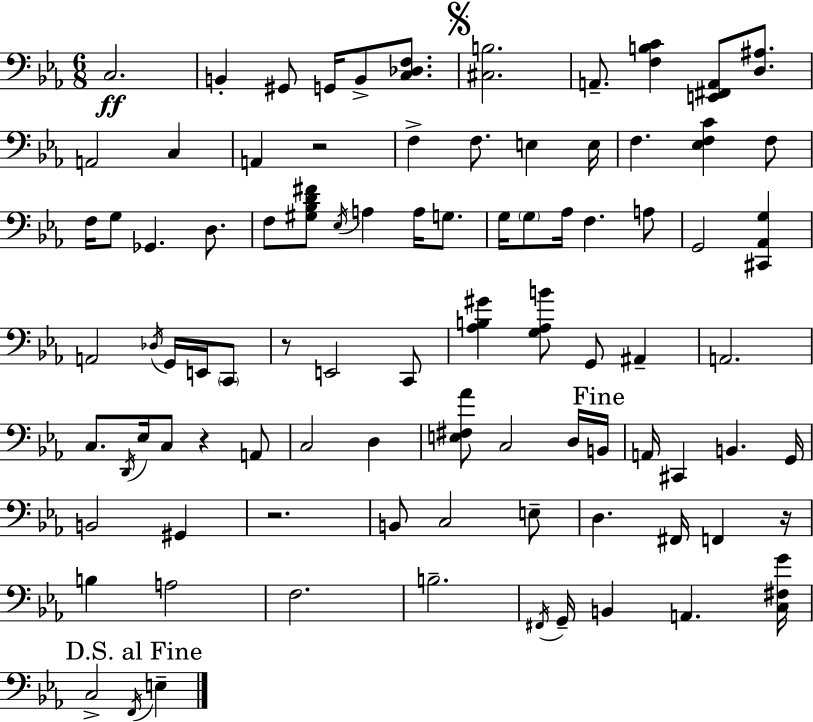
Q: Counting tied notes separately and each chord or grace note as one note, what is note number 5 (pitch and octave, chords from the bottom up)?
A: B2